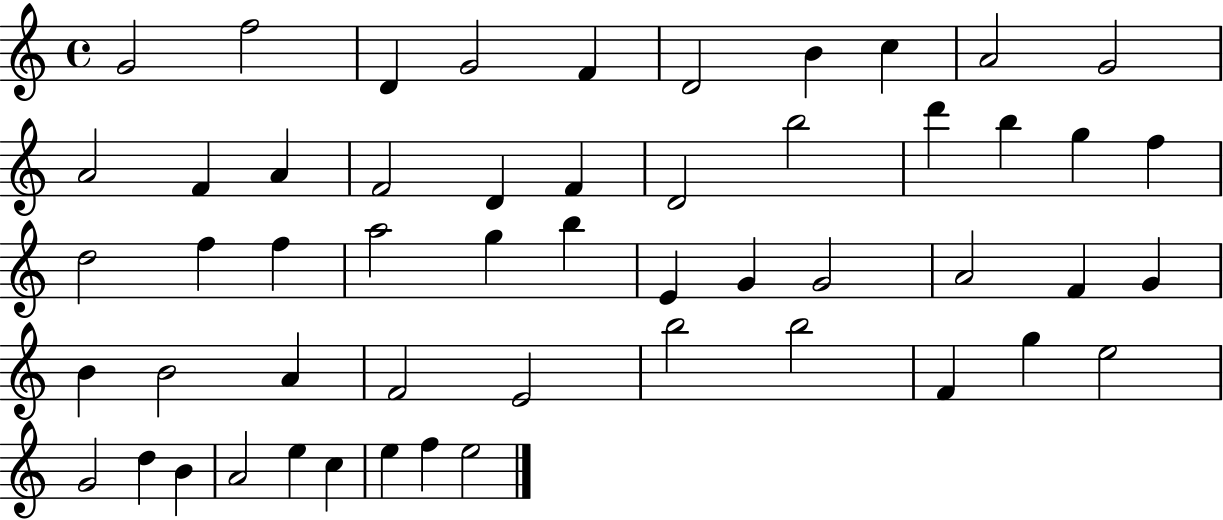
{
  \clef treble
  \time 4/4
  \defaultTimeSignature
  \key c \major
  g'2 f''2 | d'4 g'2 f'4 | d'2 b'4 c''4 | a'2 g'2 | \break a'2 f'4 a'4 | f'2 d'4 f'4 | d'2 b''2 | d'''4 b''4 g''4 f''4 | \break d''2 f''4 f''4 | a''2 g''4 b''4 | e'4 g'4 g'2 | a'2 f'4 g'4 | \break b'4 b'2 a'4 | f'2 e'2 | b''2 b''2 | f'4 g''4 e''2 | \break g'2 d''4 b'4 | a'2 e''4 c''4 | e''4 f''4 e''2 | \bar "|."
}